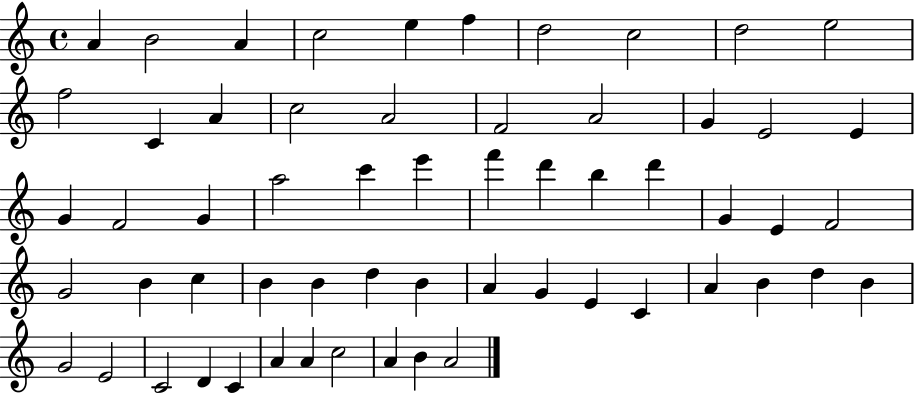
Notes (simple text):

A4/q B4/h A4/q C5/h E5/q F5/q D5/h C5/h D5/h E5/h F5/h C4/q A4/q C5/h A4/h F4/h A4/h G4/q E4/h E4/q G4/q F4/h G4/q A5/h C6/q E6/q F6/q D6/q B5/q D6/q G4/q E4/q F4/h G4/h B4/q C5/q B4/q B4/q D5/q B4/q A4/q G4/q E4/q C4/q A4/q B4/q D5/q B4/q G4/h E4/h C4/h D4/q C4/q A4/q A4/q C5/h A4/q B4/q A4/h